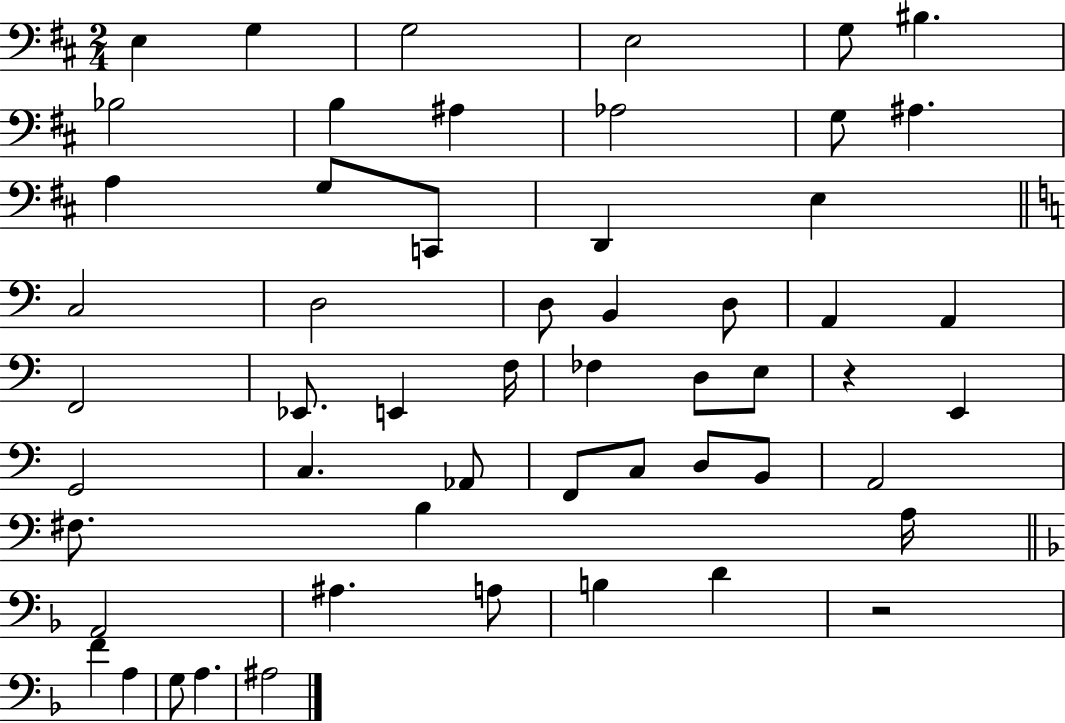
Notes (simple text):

E3/q G3/q G3/h E3/h G3/e B#3/q. Bb3/h B3/q A#3/q Ab3/h G3/e A#3/q. A3/q G3/e C2/e D2/q E3/q C3/h D3/h D3/e B2/q D3/e A2/q A2/q F2/h Eb2/e. E2/q F3/s Fb3/q D3/e E3/e R/q E2/q G2/h C3/q. Ab2/e F2/e C3/e D3/e B2/e A2/h F#3/e. B3/q A3/s A2/h A#3/q. A3/e B3/q D4/q R/h F4/q A3/q G3/e A3/q. A#3/h